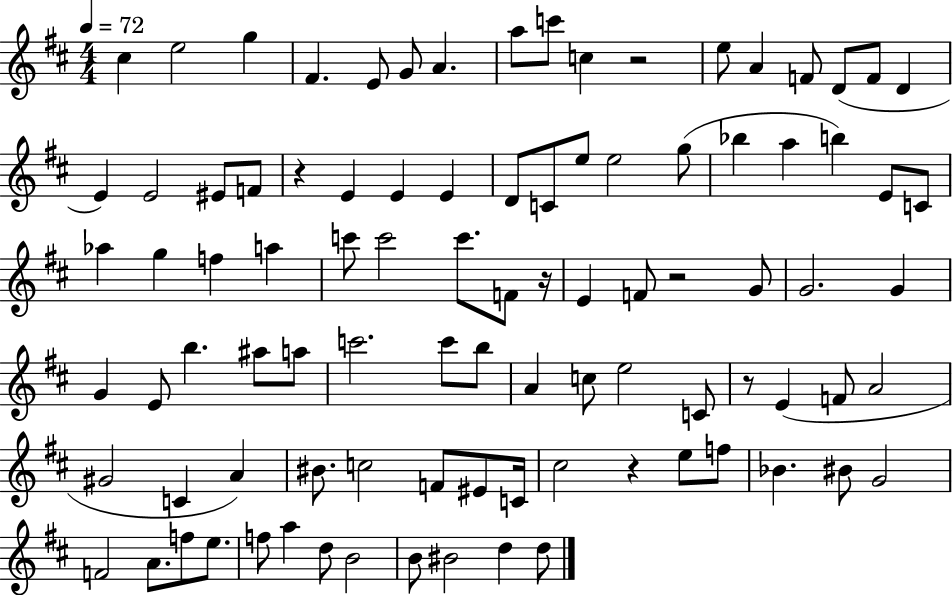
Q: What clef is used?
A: treble